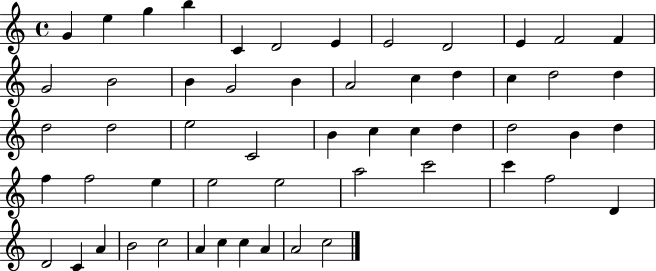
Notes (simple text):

G4/q E5/q G5/q B5/q C4/q D4/h E4/q E4/h D4/h E4/q F4/h F4/q G4/h B4/h B4/q G4/h B4/q A4/h C5/q D5/q C5/q D5/h D5/q D5/h D5/h E5/h C4/h B4/q C5/q C5/q D5/q D5/h B4/q D5/q F5/q F5/h E5/q E5/h E5/h A5/h C6/h C6/q F5/h D4/q D4/h C4/q A4/q B4/h C5/h A4/q C5/q C5/q A4/q A4/h C5/h